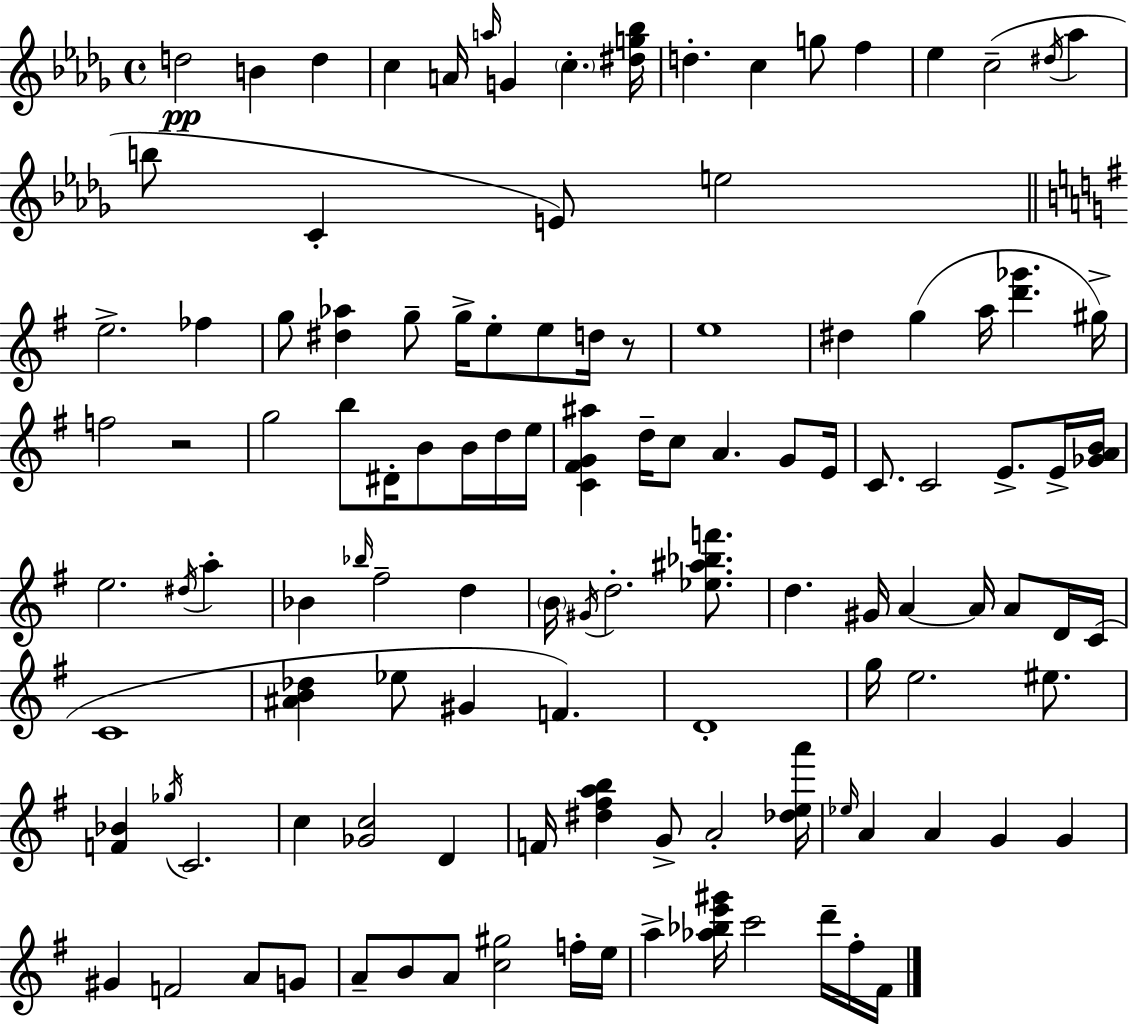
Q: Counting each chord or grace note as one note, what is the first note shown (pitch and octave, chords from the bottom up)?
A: D5